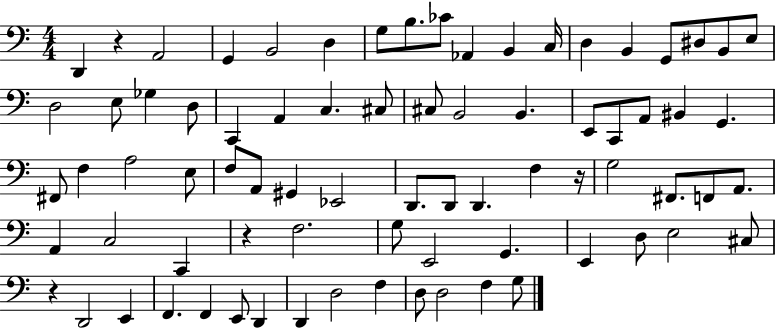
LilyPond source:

{
  \clef bass
  \numericTimeSignature
  \time 4/4
  \key c \major
  d,4 r4 a,2 | g,4 b,2 d4 | g8 b8. ces'8 aes,4 b,4 c16 | d4 b,4 g,8 dis8 b,8 e8 | \break d2 e8 ges4 d8 | c,4 a,4 c4. cis8 | cis8 b,2 b,4. | e,8 c,8 a,8 bis,4 g,4. | \break fis,8 f4 a2 e8 | f8 a,8 gis,4 ees,2 | d,8. d,8 d,4. f4 r16 | g2 fis,8. f,8 a,8. | \break a,4 c2 c,4 | r4 f2. | g8 e,2 g,4. | e,4 d8 e2 cis8 | \break r4 d,2 e,4 | f,4. f,4 e,8 d,4 | d,4 d2 f4 | d8 d2 f4 g8 | \break \bar "|."
}